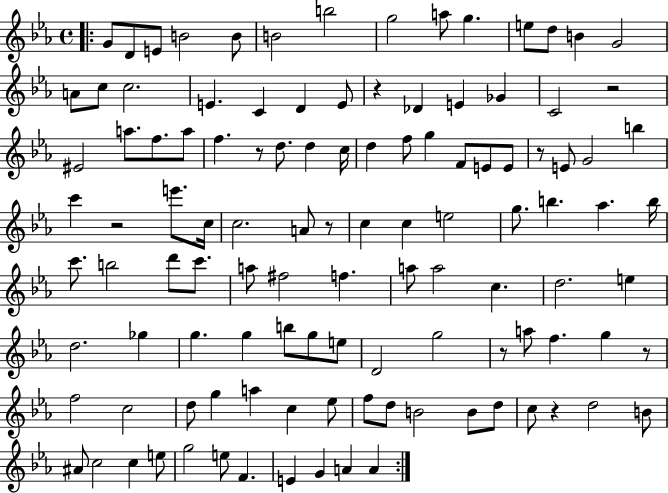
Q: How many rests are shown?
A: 9